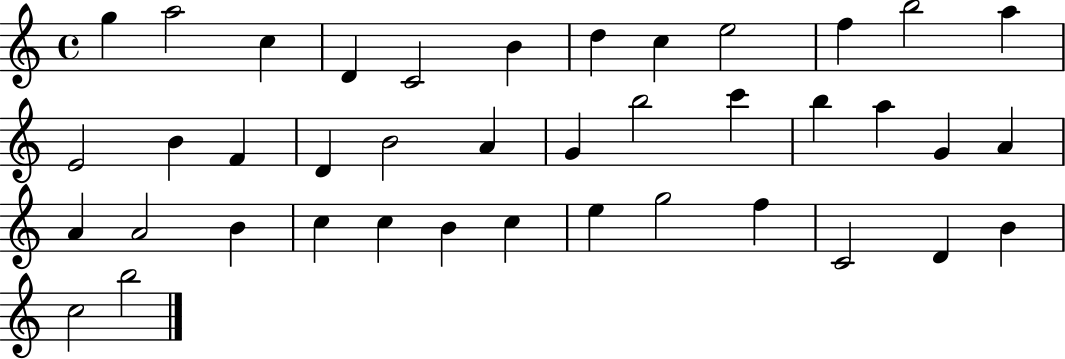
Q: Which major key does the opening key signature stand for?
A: C major